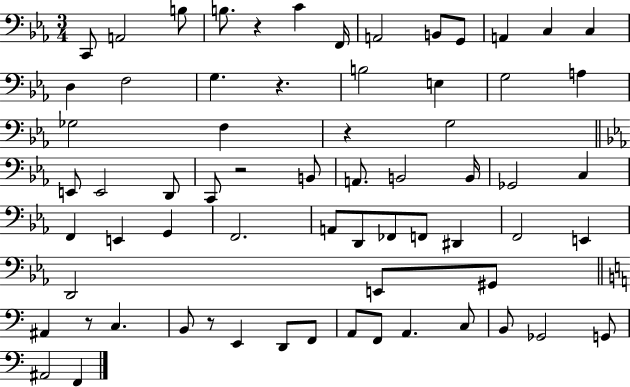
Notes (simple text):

C2/e A2/h B3/e B3/e. R/q C4/q F2/s A2/h B2/e G2/e A2/q C3/q C3/q D3/q F3/h G3/q. R/q. B3/h E3/q G3/h A3/q Gb3/h F3/q R/q G3/h E2/e E2/h D2/e C2/e R/h B2/e A2/e. B2/h B2/s Gb2/h C3/q F2/q E2/q G2/q F2/h. A2/e D2/e Fb2/e F2/e D#2/q F2/h E2/q D2/h E2/e G#2/e A#2/q R/e C3/q. B2/e R/e E2/q D2/e F2/e A2/e F2/e A2/q. C3/e B2/e Gb2/h G2/e A#2/h F2/q